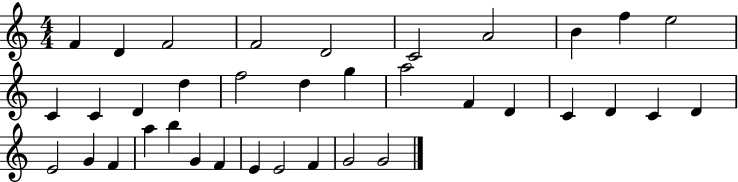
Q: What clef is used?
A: treble